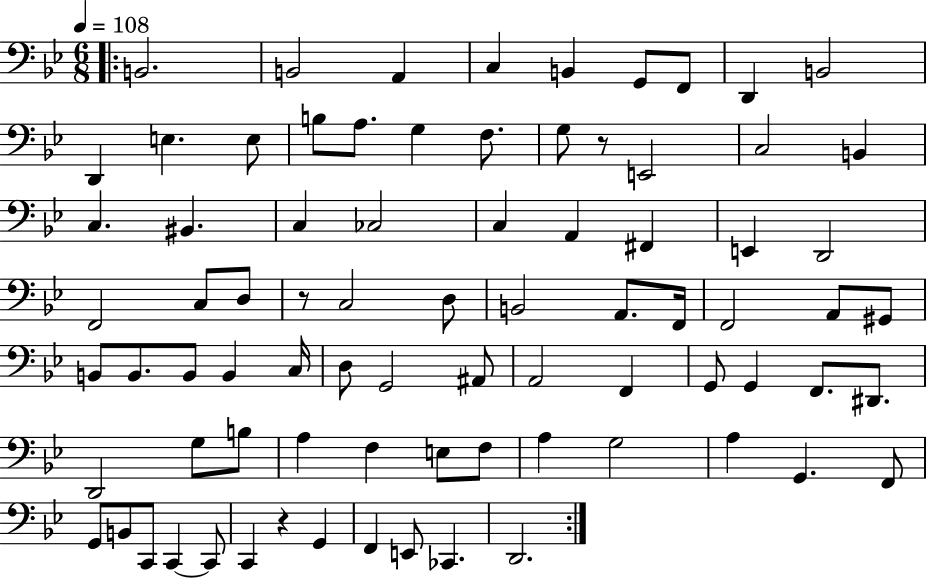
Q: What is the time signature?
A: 6/8